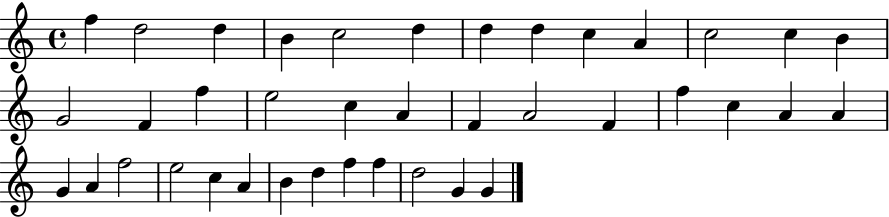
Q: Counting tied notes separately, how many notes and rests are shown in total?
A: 39